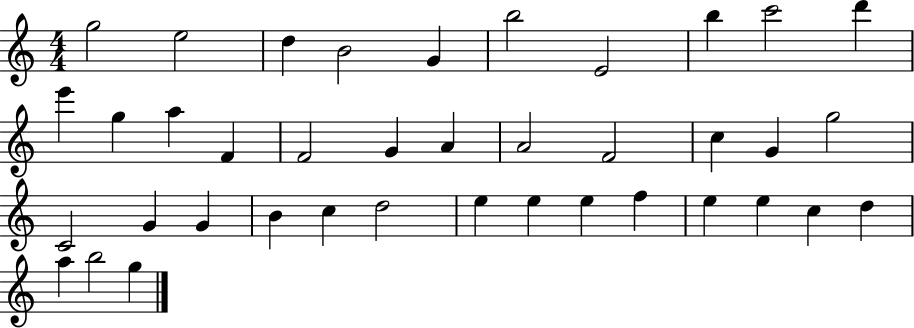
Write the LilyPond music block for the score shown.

{
  \clef treble
  \numericTimeSignature
  \time 4/4
  \key c \major
  g''2 e''2 | d''4 b'2 g'4 | b''2 e'2 | b''4 c'''2 d'''4 | \break e'''4 g''4 a''4 f'4 | f'2 g'4 a'4 | a'2 f'2 | c''4 g'4 g''2 | \break c'2 g'4 g'4 | b'4 c''4 d''2 | e''4 e''4 e''4 f''4 | e''4 e''4 c''4 d''4 | \break a''4 b''2 g''4 | \bar "|."
}